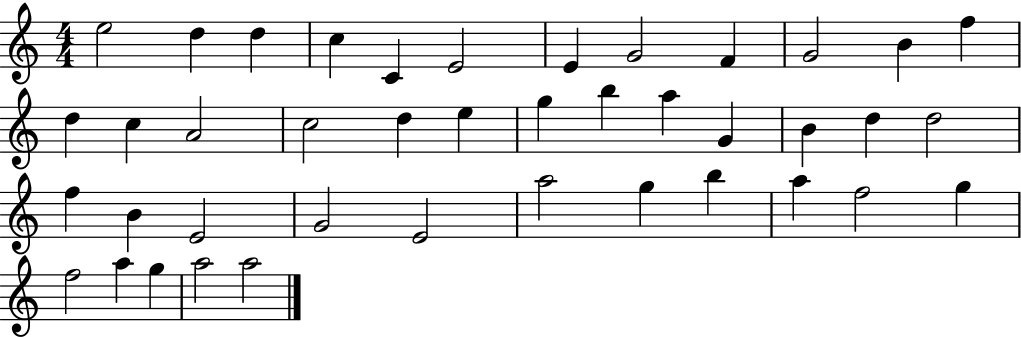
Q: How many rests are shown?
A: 0